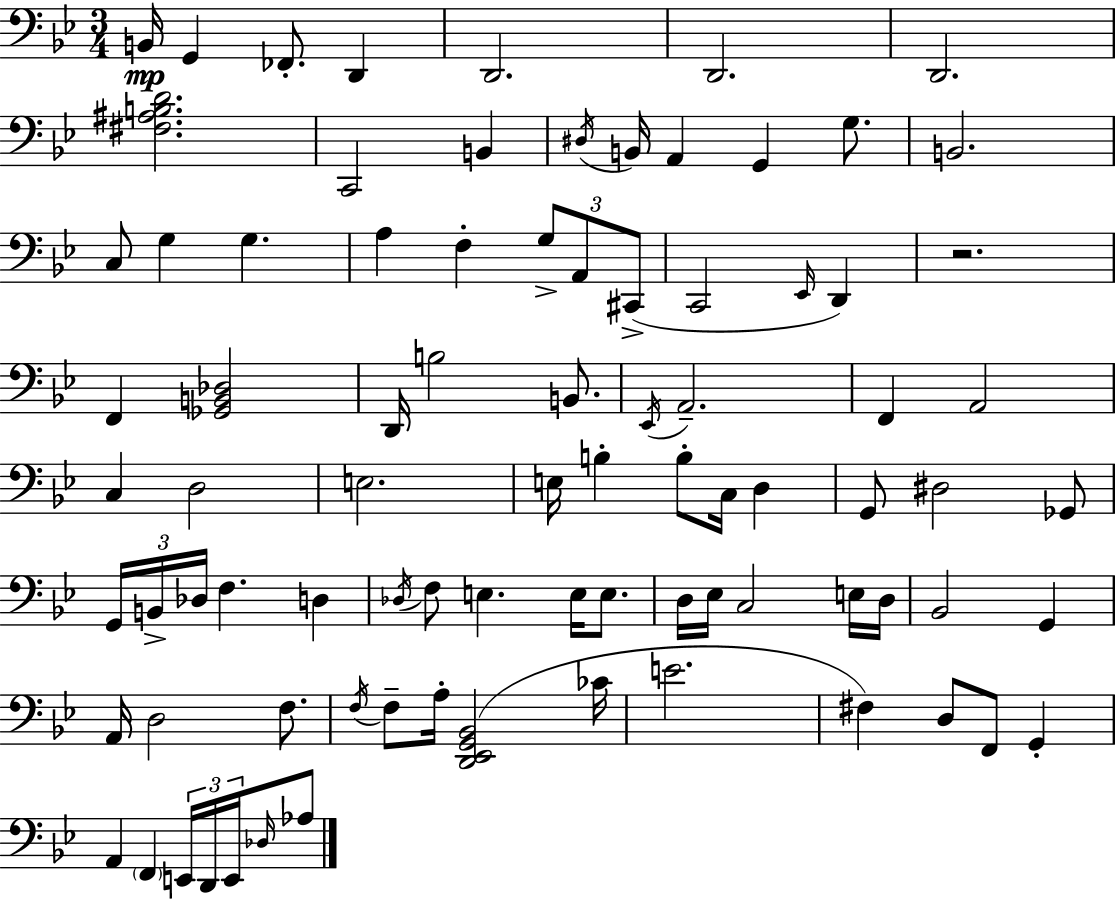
B2/s G2/q Fb2/e. D2/q D2/h. D2/h. D2/h. [F#3,A#3,B3,D4]/h. C2/h B2/q {D#3/s} B2/s A2/q G2/q G3/e. B2/h. C3/e G3/q G3/q. A3/q F3/q 3(G3/e A2/e C#2/e) C2/h {Eb2/s} D2/q R/h. F2/q [Gb2,B2,Db3]/h D2/s B3/h B2/e. {Eb2/s} A2/h. F2/q A2/h C3/q D3/h E3/h. E3/s B3/q B3/e C3/s D3/q G2/e D#3/h Gb2/e 3(G2/s B2/s Db3/s) F3/q. D3/q {Db3/s} F3/e E3/q. E3/s E3/e. D3/s Eb3/s C3/h E3/s D3/s Bb2/h G2/q A2/s D3/h F3/e. {F3/s} F3/e A3/s [D2,Eb2,G2,Bb2]/h Cb4/s E4/h. F#3/q D3/e F2/e G2/q A2/q F2/q 3(E2/s D2/s E2/s) {Db3/s} Ab3/e